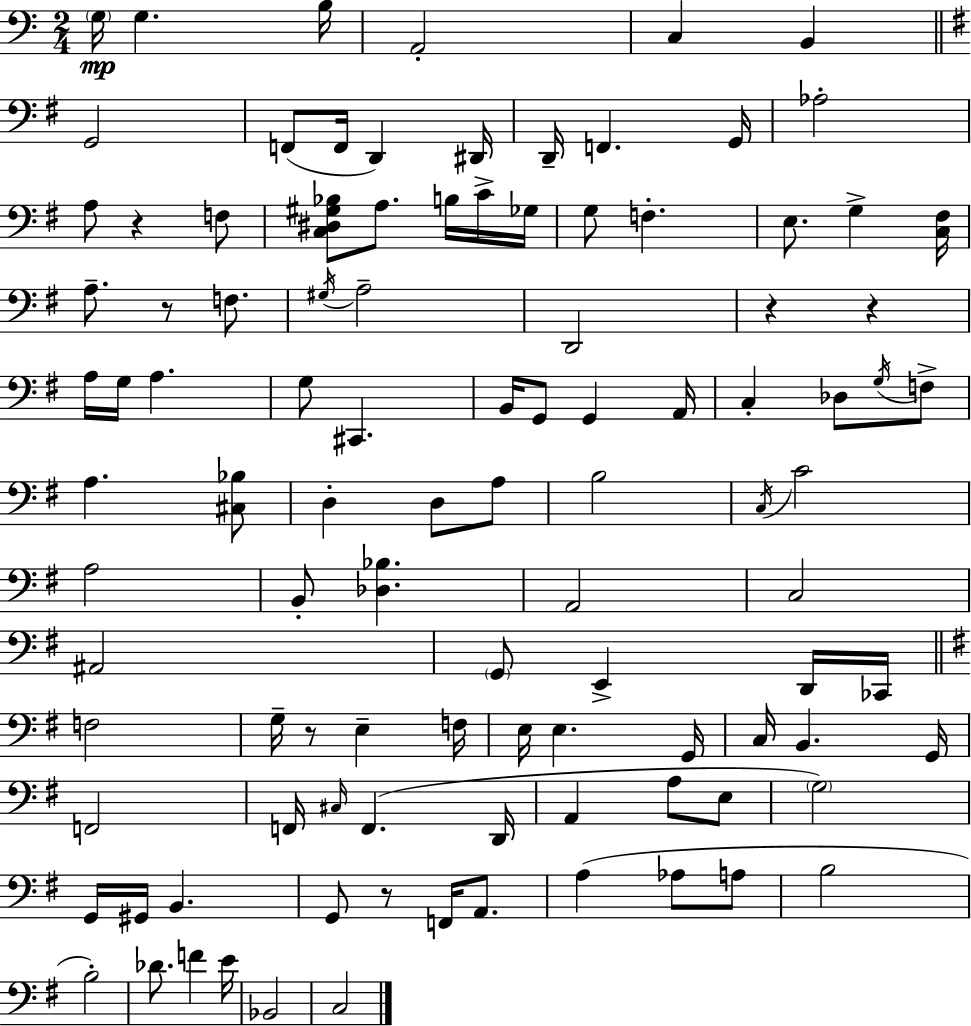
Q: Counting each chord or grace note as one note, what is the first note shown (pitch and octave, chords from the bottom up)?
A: G3